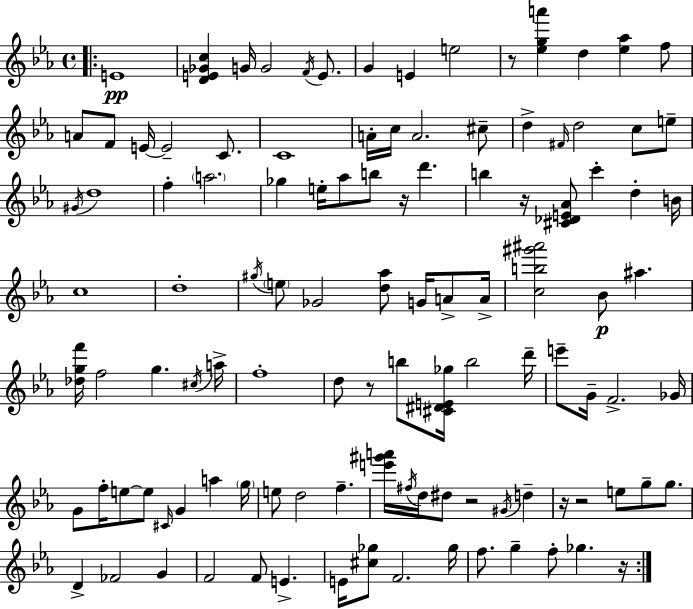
E4/w [D4,E4,Gb4,C5]/q G4/s G4/h {F4/s} E4/e. G4/q E4/q E5/h R/e [Eb5,G5,A6]/q D5/q [Eb5,Ab5]/q F5/e A4/e F4/e E4/s E4/h C4/e. C4/w A4/s C5/s A4/h. C#5/e D5/q {F#4/s} D5/h C5/e E5/e {G#4/s} D5/w F5/q A5/h. Gb5/q E5/s Ab5/e B5/e R/s D6/q. B5/q R/s [C#4,Db4,E4,Ab4]/e C6/q D5/q B4/s C5/w D5/w {G#5/s} E5/e Gb4/h [D5,Ab5]/e G4/s A4/e A4/s [C5,B5,G#6,A#6]/h Bb4/e A#5/q. [Db5,G5,F6]/s F5/h G5/q. {C#5/s} A5/s F5/w D5/e R/e B5/e [C#4,D#4,E4,Gb5]/s B5/h D6/s E6/e G4/s F4/h. Gb4/s G4/e F5/s E5/e E5/e {C#4/s} G4/q A5/q G5/s E5/e D5/h F5/q. [E6,G#6,A6]/s {F#5/s} D5/s D#5/e R/h {G#4/s} D5/q R/s R/h E5/e G5/e G5/e. D4/q Fb4/h G4/q F4/h F4/e E4/q. E4/s [C#5,Gb5]/e F4/h. Gb5/s F5/e. G5/q F5/e Gb5/q. R/s